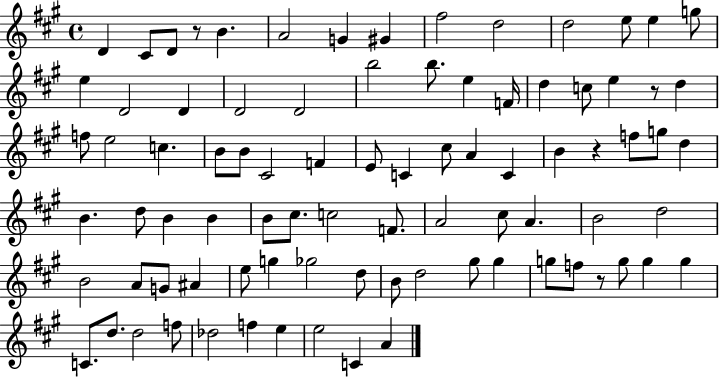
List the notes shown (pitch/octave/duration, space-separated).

D4/q C#4/e D4/e R/e B4/q. A4/h G4/q G#4/q F#5/h D5/h D5/h E5/e E5/q G5/e E5/q D4/h D4/q D4/h D4/h B5/h B5/e. E5/q F4/s D5/q C5/e E5/q R/e D5/q F5/e E5/h C5/q. B4/e B4/e C#4/h F4/q E4/e C4/q C#5/e A4/q C4/q B4/q R/q F5/e G5/e D5/q B4/q. D5/e B4/q B4/q B4/e C#5/e. C5/h F4/e. A4/h C#5/e A4/q. B4/h D5/h B4/h A4/e G4/e A#4/q E5/e G5/q Gb5/h D5/e B4/e D5/h G#5/e G#5/q G5/e F5/e R/e G5/e G5/q G5/q C4/e. D5/e. D5/h F5/e Db5/h F5/q E5/q E5/h C4/q A4/q